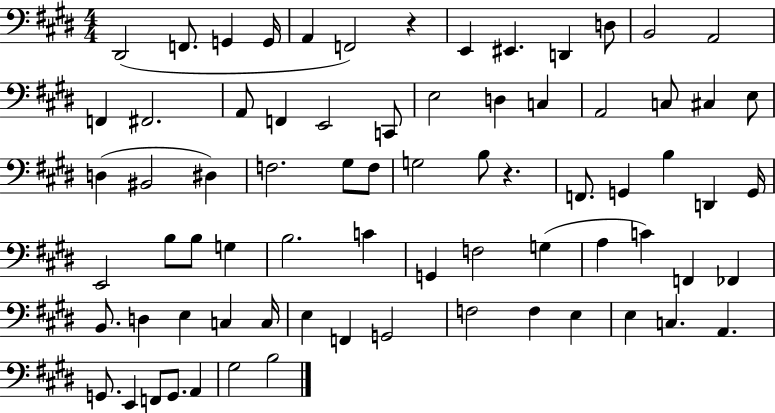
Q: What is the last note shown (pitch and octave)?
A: B3